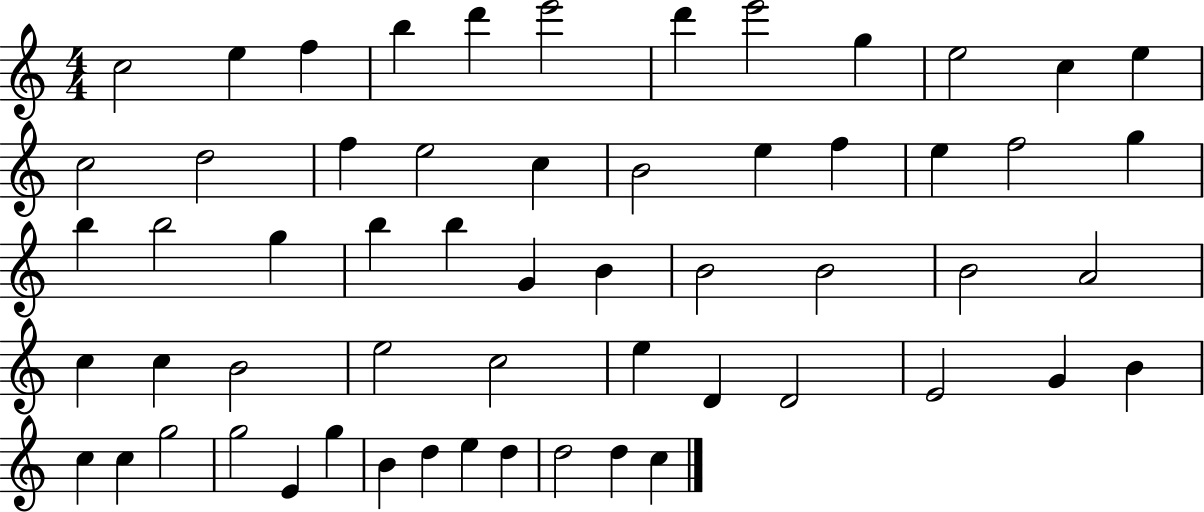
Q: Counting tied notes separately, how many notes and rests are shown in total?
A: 58